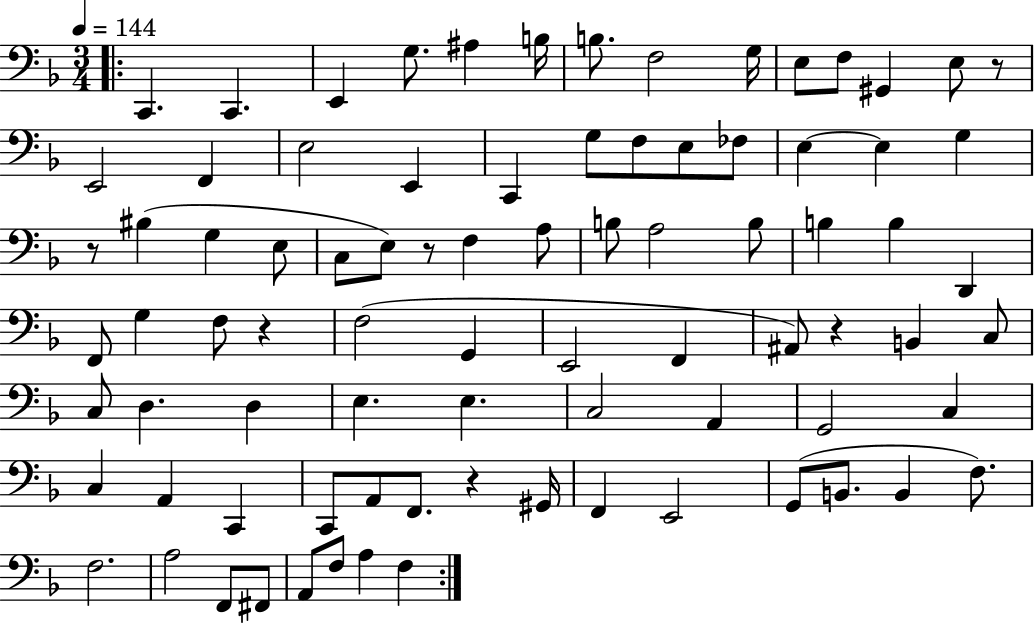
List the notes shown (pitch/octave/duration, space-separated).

C2/q. C2/q. E2/q G3/e. A#3/q B3/s B3/e. F3/h G3/s E3/e F3/e G#2/q E3/e R/e E2/h F2/q E3/h E2/q C2/q G3/e F3/e E3/e Fb3/e E3/q E3/q G3/q R/e B#3/q G3/q E3/e C3/e E3/e R/e F3/q A3/e B3/e A3/h B3/e B3/q B3/q D2/q F2/e G3/q F3/e R/q F3/h G2/q E2/h F2/q A#2/e R/q B2/q C3/e C3/e D3/q. D3/q E3/q. E3/q. C3/h A2/q G2/h C3/q C3/q A2/q C2/q C2/e A2/e F2/e. R/q G#2/s F2/q E2/h G2/e B2/e. B2/q F3/e. F3/h. A3/h F2/e F#2/e A2/e F3/e A3/q F3/q